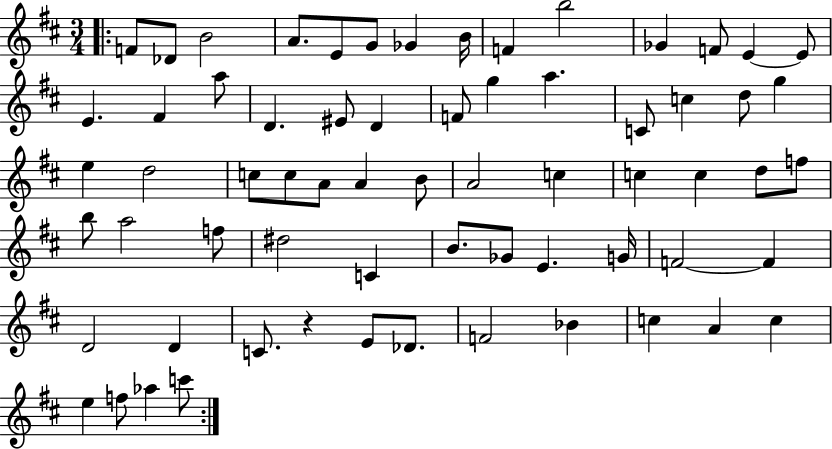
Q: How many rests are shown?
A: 1